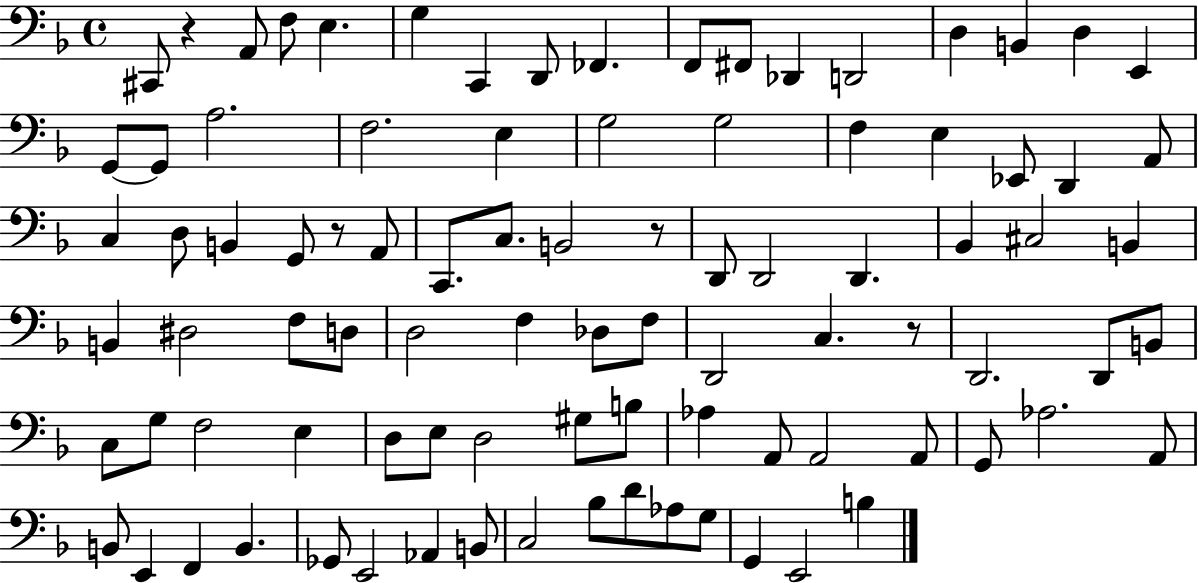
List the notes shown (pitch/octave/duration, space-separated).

C#2/e R/q A2/e F3/e E3/q. G3/q C2/q D2/e Fb2/q. F2/e F#2/e Db2/q D2/h D3/q B2/q D3/q E2/q G2/e G2/e A3/h. F3/h. E3/q G3/h G3/h F3/q E3/q Eb2/e D2/q A2/e C3/q D3/e B2/q G2/e R/e A2/e C2/e. C3/e. B2/h R/e D2/e D2/h D2/q. Bb2/q C#3/h B2/q B2/q D#3/h F3/e D3/e D3/h F3/q Db3/e F3/e D2/h C3/q. R/e D2/h. D2/e B2/e C3/e G3/e F3/h E3/q D3/e E3/e D3/h G#3/e B3/e Ab3/q A2/e A2/h A2/e G2/e Ab3/h. A2/e B2/e E2/q F2/q B2/q. Gb2/e E2/h Ab2/q B2/e C3/h Bb3/e D4/e Ab3/e G3/e G2/q E2/h B3/q